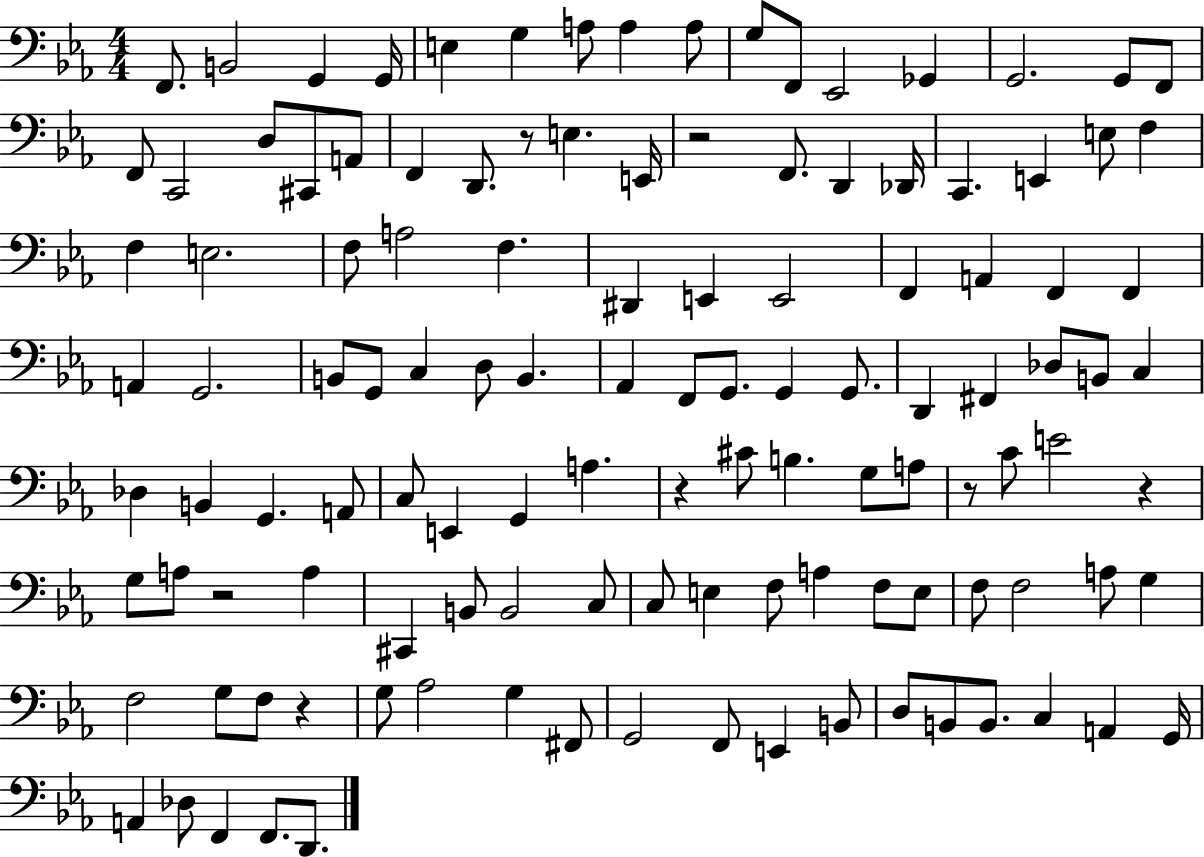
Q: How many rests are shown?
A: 7